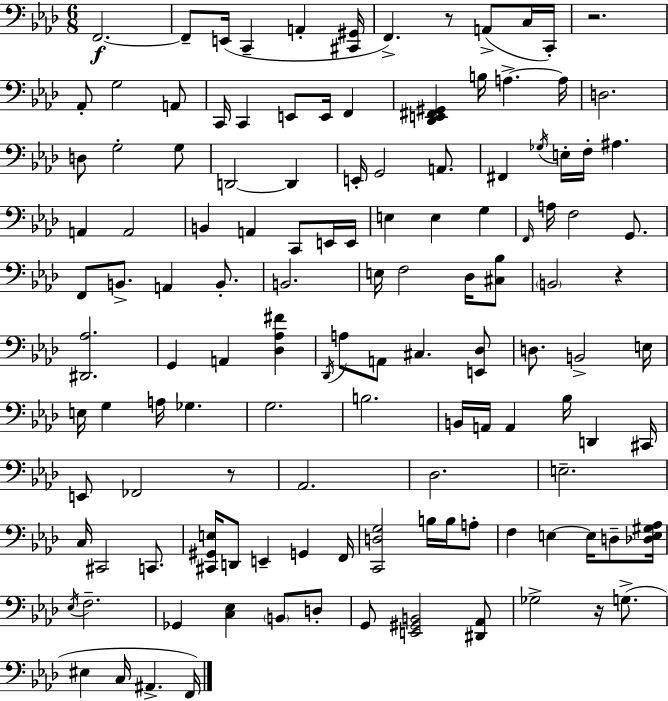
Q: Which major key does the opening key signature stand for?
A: Ab major